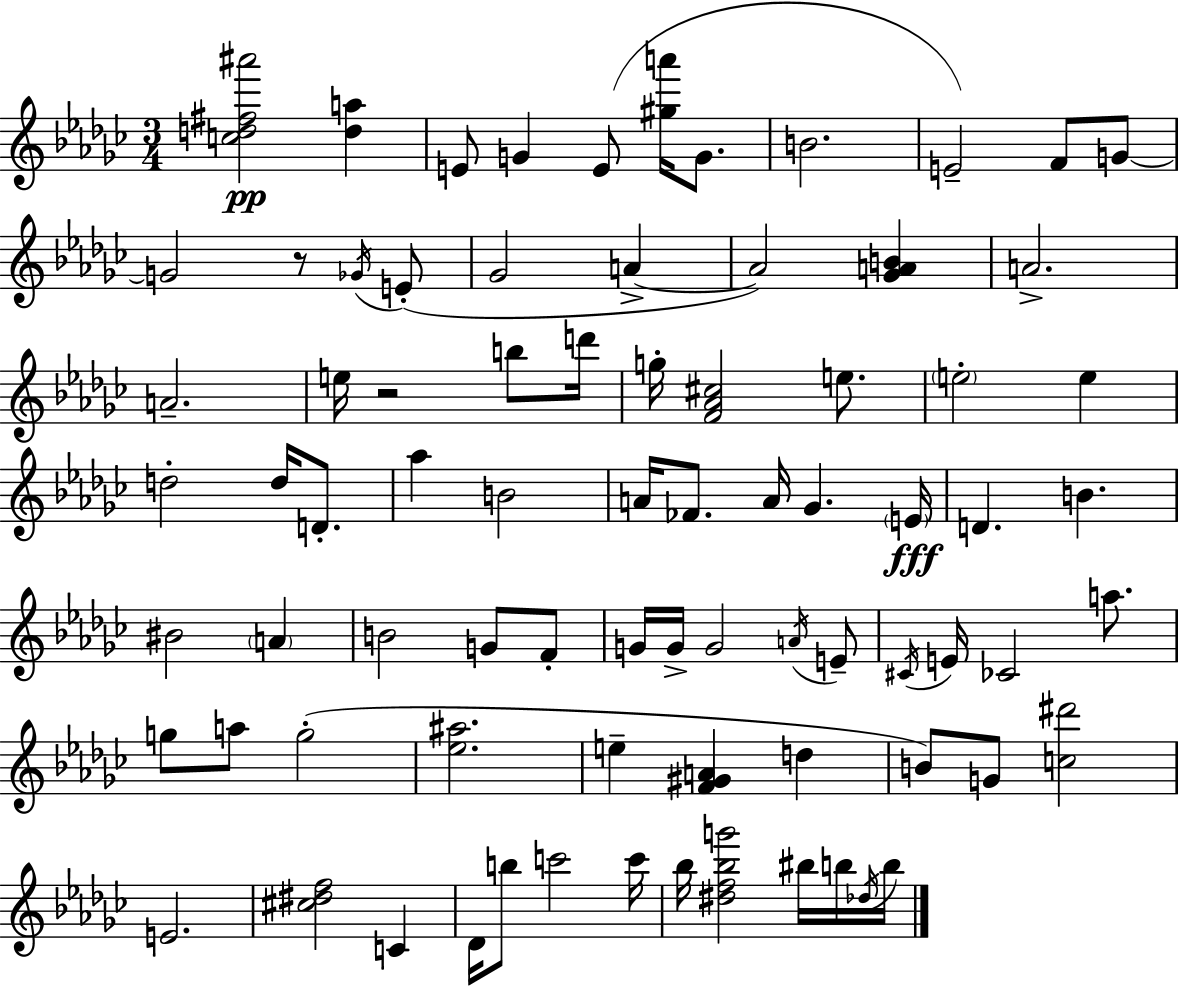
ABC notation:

X:1
T:
M:3/4
L:1/8
K:Ebm
!pp![=c=d^f^a']4 [=d=a]2 | =E =G2 (=E [^g=a']/2 =G3/2 | =B6 | !tenuto!=E4) F =G- |
=G4 z {/_G/2} (.=E | G4 !accent!=A2- | =A4) [G=A=B]2 | !accent!=A6 |
!tenuto!=A6 | =e/2 z4 =b =d'/2 | .=g/2 [FA^c]4 =e3/2 | .=e4 =e2 |
.=d4 =d/2 .=D3/2 | a2 =B4 | =A/2 _F3/2 =A/2 G3 !fff!=E/2 | =D3 =B3 |
^B4 =A2 | =B4 =G .F | =G/2 !accent!=G/2 =G4 {/=A/2} !tenuto!=E | {/^C/2} =E/2 _C4 =a3/2 |
=g =a (.=g4 | [e^a]6 | !tenuto!=e2 [F^G=A]2 =d2 | =B) =G [=c^d']4 |
=E6 | [^c^df]4 =C2 | D/2 =b =c'4 =c'/2 | b/2 [^dfb=g']4 ^b/2 =b/2 {/_d/2} =b/2 |]